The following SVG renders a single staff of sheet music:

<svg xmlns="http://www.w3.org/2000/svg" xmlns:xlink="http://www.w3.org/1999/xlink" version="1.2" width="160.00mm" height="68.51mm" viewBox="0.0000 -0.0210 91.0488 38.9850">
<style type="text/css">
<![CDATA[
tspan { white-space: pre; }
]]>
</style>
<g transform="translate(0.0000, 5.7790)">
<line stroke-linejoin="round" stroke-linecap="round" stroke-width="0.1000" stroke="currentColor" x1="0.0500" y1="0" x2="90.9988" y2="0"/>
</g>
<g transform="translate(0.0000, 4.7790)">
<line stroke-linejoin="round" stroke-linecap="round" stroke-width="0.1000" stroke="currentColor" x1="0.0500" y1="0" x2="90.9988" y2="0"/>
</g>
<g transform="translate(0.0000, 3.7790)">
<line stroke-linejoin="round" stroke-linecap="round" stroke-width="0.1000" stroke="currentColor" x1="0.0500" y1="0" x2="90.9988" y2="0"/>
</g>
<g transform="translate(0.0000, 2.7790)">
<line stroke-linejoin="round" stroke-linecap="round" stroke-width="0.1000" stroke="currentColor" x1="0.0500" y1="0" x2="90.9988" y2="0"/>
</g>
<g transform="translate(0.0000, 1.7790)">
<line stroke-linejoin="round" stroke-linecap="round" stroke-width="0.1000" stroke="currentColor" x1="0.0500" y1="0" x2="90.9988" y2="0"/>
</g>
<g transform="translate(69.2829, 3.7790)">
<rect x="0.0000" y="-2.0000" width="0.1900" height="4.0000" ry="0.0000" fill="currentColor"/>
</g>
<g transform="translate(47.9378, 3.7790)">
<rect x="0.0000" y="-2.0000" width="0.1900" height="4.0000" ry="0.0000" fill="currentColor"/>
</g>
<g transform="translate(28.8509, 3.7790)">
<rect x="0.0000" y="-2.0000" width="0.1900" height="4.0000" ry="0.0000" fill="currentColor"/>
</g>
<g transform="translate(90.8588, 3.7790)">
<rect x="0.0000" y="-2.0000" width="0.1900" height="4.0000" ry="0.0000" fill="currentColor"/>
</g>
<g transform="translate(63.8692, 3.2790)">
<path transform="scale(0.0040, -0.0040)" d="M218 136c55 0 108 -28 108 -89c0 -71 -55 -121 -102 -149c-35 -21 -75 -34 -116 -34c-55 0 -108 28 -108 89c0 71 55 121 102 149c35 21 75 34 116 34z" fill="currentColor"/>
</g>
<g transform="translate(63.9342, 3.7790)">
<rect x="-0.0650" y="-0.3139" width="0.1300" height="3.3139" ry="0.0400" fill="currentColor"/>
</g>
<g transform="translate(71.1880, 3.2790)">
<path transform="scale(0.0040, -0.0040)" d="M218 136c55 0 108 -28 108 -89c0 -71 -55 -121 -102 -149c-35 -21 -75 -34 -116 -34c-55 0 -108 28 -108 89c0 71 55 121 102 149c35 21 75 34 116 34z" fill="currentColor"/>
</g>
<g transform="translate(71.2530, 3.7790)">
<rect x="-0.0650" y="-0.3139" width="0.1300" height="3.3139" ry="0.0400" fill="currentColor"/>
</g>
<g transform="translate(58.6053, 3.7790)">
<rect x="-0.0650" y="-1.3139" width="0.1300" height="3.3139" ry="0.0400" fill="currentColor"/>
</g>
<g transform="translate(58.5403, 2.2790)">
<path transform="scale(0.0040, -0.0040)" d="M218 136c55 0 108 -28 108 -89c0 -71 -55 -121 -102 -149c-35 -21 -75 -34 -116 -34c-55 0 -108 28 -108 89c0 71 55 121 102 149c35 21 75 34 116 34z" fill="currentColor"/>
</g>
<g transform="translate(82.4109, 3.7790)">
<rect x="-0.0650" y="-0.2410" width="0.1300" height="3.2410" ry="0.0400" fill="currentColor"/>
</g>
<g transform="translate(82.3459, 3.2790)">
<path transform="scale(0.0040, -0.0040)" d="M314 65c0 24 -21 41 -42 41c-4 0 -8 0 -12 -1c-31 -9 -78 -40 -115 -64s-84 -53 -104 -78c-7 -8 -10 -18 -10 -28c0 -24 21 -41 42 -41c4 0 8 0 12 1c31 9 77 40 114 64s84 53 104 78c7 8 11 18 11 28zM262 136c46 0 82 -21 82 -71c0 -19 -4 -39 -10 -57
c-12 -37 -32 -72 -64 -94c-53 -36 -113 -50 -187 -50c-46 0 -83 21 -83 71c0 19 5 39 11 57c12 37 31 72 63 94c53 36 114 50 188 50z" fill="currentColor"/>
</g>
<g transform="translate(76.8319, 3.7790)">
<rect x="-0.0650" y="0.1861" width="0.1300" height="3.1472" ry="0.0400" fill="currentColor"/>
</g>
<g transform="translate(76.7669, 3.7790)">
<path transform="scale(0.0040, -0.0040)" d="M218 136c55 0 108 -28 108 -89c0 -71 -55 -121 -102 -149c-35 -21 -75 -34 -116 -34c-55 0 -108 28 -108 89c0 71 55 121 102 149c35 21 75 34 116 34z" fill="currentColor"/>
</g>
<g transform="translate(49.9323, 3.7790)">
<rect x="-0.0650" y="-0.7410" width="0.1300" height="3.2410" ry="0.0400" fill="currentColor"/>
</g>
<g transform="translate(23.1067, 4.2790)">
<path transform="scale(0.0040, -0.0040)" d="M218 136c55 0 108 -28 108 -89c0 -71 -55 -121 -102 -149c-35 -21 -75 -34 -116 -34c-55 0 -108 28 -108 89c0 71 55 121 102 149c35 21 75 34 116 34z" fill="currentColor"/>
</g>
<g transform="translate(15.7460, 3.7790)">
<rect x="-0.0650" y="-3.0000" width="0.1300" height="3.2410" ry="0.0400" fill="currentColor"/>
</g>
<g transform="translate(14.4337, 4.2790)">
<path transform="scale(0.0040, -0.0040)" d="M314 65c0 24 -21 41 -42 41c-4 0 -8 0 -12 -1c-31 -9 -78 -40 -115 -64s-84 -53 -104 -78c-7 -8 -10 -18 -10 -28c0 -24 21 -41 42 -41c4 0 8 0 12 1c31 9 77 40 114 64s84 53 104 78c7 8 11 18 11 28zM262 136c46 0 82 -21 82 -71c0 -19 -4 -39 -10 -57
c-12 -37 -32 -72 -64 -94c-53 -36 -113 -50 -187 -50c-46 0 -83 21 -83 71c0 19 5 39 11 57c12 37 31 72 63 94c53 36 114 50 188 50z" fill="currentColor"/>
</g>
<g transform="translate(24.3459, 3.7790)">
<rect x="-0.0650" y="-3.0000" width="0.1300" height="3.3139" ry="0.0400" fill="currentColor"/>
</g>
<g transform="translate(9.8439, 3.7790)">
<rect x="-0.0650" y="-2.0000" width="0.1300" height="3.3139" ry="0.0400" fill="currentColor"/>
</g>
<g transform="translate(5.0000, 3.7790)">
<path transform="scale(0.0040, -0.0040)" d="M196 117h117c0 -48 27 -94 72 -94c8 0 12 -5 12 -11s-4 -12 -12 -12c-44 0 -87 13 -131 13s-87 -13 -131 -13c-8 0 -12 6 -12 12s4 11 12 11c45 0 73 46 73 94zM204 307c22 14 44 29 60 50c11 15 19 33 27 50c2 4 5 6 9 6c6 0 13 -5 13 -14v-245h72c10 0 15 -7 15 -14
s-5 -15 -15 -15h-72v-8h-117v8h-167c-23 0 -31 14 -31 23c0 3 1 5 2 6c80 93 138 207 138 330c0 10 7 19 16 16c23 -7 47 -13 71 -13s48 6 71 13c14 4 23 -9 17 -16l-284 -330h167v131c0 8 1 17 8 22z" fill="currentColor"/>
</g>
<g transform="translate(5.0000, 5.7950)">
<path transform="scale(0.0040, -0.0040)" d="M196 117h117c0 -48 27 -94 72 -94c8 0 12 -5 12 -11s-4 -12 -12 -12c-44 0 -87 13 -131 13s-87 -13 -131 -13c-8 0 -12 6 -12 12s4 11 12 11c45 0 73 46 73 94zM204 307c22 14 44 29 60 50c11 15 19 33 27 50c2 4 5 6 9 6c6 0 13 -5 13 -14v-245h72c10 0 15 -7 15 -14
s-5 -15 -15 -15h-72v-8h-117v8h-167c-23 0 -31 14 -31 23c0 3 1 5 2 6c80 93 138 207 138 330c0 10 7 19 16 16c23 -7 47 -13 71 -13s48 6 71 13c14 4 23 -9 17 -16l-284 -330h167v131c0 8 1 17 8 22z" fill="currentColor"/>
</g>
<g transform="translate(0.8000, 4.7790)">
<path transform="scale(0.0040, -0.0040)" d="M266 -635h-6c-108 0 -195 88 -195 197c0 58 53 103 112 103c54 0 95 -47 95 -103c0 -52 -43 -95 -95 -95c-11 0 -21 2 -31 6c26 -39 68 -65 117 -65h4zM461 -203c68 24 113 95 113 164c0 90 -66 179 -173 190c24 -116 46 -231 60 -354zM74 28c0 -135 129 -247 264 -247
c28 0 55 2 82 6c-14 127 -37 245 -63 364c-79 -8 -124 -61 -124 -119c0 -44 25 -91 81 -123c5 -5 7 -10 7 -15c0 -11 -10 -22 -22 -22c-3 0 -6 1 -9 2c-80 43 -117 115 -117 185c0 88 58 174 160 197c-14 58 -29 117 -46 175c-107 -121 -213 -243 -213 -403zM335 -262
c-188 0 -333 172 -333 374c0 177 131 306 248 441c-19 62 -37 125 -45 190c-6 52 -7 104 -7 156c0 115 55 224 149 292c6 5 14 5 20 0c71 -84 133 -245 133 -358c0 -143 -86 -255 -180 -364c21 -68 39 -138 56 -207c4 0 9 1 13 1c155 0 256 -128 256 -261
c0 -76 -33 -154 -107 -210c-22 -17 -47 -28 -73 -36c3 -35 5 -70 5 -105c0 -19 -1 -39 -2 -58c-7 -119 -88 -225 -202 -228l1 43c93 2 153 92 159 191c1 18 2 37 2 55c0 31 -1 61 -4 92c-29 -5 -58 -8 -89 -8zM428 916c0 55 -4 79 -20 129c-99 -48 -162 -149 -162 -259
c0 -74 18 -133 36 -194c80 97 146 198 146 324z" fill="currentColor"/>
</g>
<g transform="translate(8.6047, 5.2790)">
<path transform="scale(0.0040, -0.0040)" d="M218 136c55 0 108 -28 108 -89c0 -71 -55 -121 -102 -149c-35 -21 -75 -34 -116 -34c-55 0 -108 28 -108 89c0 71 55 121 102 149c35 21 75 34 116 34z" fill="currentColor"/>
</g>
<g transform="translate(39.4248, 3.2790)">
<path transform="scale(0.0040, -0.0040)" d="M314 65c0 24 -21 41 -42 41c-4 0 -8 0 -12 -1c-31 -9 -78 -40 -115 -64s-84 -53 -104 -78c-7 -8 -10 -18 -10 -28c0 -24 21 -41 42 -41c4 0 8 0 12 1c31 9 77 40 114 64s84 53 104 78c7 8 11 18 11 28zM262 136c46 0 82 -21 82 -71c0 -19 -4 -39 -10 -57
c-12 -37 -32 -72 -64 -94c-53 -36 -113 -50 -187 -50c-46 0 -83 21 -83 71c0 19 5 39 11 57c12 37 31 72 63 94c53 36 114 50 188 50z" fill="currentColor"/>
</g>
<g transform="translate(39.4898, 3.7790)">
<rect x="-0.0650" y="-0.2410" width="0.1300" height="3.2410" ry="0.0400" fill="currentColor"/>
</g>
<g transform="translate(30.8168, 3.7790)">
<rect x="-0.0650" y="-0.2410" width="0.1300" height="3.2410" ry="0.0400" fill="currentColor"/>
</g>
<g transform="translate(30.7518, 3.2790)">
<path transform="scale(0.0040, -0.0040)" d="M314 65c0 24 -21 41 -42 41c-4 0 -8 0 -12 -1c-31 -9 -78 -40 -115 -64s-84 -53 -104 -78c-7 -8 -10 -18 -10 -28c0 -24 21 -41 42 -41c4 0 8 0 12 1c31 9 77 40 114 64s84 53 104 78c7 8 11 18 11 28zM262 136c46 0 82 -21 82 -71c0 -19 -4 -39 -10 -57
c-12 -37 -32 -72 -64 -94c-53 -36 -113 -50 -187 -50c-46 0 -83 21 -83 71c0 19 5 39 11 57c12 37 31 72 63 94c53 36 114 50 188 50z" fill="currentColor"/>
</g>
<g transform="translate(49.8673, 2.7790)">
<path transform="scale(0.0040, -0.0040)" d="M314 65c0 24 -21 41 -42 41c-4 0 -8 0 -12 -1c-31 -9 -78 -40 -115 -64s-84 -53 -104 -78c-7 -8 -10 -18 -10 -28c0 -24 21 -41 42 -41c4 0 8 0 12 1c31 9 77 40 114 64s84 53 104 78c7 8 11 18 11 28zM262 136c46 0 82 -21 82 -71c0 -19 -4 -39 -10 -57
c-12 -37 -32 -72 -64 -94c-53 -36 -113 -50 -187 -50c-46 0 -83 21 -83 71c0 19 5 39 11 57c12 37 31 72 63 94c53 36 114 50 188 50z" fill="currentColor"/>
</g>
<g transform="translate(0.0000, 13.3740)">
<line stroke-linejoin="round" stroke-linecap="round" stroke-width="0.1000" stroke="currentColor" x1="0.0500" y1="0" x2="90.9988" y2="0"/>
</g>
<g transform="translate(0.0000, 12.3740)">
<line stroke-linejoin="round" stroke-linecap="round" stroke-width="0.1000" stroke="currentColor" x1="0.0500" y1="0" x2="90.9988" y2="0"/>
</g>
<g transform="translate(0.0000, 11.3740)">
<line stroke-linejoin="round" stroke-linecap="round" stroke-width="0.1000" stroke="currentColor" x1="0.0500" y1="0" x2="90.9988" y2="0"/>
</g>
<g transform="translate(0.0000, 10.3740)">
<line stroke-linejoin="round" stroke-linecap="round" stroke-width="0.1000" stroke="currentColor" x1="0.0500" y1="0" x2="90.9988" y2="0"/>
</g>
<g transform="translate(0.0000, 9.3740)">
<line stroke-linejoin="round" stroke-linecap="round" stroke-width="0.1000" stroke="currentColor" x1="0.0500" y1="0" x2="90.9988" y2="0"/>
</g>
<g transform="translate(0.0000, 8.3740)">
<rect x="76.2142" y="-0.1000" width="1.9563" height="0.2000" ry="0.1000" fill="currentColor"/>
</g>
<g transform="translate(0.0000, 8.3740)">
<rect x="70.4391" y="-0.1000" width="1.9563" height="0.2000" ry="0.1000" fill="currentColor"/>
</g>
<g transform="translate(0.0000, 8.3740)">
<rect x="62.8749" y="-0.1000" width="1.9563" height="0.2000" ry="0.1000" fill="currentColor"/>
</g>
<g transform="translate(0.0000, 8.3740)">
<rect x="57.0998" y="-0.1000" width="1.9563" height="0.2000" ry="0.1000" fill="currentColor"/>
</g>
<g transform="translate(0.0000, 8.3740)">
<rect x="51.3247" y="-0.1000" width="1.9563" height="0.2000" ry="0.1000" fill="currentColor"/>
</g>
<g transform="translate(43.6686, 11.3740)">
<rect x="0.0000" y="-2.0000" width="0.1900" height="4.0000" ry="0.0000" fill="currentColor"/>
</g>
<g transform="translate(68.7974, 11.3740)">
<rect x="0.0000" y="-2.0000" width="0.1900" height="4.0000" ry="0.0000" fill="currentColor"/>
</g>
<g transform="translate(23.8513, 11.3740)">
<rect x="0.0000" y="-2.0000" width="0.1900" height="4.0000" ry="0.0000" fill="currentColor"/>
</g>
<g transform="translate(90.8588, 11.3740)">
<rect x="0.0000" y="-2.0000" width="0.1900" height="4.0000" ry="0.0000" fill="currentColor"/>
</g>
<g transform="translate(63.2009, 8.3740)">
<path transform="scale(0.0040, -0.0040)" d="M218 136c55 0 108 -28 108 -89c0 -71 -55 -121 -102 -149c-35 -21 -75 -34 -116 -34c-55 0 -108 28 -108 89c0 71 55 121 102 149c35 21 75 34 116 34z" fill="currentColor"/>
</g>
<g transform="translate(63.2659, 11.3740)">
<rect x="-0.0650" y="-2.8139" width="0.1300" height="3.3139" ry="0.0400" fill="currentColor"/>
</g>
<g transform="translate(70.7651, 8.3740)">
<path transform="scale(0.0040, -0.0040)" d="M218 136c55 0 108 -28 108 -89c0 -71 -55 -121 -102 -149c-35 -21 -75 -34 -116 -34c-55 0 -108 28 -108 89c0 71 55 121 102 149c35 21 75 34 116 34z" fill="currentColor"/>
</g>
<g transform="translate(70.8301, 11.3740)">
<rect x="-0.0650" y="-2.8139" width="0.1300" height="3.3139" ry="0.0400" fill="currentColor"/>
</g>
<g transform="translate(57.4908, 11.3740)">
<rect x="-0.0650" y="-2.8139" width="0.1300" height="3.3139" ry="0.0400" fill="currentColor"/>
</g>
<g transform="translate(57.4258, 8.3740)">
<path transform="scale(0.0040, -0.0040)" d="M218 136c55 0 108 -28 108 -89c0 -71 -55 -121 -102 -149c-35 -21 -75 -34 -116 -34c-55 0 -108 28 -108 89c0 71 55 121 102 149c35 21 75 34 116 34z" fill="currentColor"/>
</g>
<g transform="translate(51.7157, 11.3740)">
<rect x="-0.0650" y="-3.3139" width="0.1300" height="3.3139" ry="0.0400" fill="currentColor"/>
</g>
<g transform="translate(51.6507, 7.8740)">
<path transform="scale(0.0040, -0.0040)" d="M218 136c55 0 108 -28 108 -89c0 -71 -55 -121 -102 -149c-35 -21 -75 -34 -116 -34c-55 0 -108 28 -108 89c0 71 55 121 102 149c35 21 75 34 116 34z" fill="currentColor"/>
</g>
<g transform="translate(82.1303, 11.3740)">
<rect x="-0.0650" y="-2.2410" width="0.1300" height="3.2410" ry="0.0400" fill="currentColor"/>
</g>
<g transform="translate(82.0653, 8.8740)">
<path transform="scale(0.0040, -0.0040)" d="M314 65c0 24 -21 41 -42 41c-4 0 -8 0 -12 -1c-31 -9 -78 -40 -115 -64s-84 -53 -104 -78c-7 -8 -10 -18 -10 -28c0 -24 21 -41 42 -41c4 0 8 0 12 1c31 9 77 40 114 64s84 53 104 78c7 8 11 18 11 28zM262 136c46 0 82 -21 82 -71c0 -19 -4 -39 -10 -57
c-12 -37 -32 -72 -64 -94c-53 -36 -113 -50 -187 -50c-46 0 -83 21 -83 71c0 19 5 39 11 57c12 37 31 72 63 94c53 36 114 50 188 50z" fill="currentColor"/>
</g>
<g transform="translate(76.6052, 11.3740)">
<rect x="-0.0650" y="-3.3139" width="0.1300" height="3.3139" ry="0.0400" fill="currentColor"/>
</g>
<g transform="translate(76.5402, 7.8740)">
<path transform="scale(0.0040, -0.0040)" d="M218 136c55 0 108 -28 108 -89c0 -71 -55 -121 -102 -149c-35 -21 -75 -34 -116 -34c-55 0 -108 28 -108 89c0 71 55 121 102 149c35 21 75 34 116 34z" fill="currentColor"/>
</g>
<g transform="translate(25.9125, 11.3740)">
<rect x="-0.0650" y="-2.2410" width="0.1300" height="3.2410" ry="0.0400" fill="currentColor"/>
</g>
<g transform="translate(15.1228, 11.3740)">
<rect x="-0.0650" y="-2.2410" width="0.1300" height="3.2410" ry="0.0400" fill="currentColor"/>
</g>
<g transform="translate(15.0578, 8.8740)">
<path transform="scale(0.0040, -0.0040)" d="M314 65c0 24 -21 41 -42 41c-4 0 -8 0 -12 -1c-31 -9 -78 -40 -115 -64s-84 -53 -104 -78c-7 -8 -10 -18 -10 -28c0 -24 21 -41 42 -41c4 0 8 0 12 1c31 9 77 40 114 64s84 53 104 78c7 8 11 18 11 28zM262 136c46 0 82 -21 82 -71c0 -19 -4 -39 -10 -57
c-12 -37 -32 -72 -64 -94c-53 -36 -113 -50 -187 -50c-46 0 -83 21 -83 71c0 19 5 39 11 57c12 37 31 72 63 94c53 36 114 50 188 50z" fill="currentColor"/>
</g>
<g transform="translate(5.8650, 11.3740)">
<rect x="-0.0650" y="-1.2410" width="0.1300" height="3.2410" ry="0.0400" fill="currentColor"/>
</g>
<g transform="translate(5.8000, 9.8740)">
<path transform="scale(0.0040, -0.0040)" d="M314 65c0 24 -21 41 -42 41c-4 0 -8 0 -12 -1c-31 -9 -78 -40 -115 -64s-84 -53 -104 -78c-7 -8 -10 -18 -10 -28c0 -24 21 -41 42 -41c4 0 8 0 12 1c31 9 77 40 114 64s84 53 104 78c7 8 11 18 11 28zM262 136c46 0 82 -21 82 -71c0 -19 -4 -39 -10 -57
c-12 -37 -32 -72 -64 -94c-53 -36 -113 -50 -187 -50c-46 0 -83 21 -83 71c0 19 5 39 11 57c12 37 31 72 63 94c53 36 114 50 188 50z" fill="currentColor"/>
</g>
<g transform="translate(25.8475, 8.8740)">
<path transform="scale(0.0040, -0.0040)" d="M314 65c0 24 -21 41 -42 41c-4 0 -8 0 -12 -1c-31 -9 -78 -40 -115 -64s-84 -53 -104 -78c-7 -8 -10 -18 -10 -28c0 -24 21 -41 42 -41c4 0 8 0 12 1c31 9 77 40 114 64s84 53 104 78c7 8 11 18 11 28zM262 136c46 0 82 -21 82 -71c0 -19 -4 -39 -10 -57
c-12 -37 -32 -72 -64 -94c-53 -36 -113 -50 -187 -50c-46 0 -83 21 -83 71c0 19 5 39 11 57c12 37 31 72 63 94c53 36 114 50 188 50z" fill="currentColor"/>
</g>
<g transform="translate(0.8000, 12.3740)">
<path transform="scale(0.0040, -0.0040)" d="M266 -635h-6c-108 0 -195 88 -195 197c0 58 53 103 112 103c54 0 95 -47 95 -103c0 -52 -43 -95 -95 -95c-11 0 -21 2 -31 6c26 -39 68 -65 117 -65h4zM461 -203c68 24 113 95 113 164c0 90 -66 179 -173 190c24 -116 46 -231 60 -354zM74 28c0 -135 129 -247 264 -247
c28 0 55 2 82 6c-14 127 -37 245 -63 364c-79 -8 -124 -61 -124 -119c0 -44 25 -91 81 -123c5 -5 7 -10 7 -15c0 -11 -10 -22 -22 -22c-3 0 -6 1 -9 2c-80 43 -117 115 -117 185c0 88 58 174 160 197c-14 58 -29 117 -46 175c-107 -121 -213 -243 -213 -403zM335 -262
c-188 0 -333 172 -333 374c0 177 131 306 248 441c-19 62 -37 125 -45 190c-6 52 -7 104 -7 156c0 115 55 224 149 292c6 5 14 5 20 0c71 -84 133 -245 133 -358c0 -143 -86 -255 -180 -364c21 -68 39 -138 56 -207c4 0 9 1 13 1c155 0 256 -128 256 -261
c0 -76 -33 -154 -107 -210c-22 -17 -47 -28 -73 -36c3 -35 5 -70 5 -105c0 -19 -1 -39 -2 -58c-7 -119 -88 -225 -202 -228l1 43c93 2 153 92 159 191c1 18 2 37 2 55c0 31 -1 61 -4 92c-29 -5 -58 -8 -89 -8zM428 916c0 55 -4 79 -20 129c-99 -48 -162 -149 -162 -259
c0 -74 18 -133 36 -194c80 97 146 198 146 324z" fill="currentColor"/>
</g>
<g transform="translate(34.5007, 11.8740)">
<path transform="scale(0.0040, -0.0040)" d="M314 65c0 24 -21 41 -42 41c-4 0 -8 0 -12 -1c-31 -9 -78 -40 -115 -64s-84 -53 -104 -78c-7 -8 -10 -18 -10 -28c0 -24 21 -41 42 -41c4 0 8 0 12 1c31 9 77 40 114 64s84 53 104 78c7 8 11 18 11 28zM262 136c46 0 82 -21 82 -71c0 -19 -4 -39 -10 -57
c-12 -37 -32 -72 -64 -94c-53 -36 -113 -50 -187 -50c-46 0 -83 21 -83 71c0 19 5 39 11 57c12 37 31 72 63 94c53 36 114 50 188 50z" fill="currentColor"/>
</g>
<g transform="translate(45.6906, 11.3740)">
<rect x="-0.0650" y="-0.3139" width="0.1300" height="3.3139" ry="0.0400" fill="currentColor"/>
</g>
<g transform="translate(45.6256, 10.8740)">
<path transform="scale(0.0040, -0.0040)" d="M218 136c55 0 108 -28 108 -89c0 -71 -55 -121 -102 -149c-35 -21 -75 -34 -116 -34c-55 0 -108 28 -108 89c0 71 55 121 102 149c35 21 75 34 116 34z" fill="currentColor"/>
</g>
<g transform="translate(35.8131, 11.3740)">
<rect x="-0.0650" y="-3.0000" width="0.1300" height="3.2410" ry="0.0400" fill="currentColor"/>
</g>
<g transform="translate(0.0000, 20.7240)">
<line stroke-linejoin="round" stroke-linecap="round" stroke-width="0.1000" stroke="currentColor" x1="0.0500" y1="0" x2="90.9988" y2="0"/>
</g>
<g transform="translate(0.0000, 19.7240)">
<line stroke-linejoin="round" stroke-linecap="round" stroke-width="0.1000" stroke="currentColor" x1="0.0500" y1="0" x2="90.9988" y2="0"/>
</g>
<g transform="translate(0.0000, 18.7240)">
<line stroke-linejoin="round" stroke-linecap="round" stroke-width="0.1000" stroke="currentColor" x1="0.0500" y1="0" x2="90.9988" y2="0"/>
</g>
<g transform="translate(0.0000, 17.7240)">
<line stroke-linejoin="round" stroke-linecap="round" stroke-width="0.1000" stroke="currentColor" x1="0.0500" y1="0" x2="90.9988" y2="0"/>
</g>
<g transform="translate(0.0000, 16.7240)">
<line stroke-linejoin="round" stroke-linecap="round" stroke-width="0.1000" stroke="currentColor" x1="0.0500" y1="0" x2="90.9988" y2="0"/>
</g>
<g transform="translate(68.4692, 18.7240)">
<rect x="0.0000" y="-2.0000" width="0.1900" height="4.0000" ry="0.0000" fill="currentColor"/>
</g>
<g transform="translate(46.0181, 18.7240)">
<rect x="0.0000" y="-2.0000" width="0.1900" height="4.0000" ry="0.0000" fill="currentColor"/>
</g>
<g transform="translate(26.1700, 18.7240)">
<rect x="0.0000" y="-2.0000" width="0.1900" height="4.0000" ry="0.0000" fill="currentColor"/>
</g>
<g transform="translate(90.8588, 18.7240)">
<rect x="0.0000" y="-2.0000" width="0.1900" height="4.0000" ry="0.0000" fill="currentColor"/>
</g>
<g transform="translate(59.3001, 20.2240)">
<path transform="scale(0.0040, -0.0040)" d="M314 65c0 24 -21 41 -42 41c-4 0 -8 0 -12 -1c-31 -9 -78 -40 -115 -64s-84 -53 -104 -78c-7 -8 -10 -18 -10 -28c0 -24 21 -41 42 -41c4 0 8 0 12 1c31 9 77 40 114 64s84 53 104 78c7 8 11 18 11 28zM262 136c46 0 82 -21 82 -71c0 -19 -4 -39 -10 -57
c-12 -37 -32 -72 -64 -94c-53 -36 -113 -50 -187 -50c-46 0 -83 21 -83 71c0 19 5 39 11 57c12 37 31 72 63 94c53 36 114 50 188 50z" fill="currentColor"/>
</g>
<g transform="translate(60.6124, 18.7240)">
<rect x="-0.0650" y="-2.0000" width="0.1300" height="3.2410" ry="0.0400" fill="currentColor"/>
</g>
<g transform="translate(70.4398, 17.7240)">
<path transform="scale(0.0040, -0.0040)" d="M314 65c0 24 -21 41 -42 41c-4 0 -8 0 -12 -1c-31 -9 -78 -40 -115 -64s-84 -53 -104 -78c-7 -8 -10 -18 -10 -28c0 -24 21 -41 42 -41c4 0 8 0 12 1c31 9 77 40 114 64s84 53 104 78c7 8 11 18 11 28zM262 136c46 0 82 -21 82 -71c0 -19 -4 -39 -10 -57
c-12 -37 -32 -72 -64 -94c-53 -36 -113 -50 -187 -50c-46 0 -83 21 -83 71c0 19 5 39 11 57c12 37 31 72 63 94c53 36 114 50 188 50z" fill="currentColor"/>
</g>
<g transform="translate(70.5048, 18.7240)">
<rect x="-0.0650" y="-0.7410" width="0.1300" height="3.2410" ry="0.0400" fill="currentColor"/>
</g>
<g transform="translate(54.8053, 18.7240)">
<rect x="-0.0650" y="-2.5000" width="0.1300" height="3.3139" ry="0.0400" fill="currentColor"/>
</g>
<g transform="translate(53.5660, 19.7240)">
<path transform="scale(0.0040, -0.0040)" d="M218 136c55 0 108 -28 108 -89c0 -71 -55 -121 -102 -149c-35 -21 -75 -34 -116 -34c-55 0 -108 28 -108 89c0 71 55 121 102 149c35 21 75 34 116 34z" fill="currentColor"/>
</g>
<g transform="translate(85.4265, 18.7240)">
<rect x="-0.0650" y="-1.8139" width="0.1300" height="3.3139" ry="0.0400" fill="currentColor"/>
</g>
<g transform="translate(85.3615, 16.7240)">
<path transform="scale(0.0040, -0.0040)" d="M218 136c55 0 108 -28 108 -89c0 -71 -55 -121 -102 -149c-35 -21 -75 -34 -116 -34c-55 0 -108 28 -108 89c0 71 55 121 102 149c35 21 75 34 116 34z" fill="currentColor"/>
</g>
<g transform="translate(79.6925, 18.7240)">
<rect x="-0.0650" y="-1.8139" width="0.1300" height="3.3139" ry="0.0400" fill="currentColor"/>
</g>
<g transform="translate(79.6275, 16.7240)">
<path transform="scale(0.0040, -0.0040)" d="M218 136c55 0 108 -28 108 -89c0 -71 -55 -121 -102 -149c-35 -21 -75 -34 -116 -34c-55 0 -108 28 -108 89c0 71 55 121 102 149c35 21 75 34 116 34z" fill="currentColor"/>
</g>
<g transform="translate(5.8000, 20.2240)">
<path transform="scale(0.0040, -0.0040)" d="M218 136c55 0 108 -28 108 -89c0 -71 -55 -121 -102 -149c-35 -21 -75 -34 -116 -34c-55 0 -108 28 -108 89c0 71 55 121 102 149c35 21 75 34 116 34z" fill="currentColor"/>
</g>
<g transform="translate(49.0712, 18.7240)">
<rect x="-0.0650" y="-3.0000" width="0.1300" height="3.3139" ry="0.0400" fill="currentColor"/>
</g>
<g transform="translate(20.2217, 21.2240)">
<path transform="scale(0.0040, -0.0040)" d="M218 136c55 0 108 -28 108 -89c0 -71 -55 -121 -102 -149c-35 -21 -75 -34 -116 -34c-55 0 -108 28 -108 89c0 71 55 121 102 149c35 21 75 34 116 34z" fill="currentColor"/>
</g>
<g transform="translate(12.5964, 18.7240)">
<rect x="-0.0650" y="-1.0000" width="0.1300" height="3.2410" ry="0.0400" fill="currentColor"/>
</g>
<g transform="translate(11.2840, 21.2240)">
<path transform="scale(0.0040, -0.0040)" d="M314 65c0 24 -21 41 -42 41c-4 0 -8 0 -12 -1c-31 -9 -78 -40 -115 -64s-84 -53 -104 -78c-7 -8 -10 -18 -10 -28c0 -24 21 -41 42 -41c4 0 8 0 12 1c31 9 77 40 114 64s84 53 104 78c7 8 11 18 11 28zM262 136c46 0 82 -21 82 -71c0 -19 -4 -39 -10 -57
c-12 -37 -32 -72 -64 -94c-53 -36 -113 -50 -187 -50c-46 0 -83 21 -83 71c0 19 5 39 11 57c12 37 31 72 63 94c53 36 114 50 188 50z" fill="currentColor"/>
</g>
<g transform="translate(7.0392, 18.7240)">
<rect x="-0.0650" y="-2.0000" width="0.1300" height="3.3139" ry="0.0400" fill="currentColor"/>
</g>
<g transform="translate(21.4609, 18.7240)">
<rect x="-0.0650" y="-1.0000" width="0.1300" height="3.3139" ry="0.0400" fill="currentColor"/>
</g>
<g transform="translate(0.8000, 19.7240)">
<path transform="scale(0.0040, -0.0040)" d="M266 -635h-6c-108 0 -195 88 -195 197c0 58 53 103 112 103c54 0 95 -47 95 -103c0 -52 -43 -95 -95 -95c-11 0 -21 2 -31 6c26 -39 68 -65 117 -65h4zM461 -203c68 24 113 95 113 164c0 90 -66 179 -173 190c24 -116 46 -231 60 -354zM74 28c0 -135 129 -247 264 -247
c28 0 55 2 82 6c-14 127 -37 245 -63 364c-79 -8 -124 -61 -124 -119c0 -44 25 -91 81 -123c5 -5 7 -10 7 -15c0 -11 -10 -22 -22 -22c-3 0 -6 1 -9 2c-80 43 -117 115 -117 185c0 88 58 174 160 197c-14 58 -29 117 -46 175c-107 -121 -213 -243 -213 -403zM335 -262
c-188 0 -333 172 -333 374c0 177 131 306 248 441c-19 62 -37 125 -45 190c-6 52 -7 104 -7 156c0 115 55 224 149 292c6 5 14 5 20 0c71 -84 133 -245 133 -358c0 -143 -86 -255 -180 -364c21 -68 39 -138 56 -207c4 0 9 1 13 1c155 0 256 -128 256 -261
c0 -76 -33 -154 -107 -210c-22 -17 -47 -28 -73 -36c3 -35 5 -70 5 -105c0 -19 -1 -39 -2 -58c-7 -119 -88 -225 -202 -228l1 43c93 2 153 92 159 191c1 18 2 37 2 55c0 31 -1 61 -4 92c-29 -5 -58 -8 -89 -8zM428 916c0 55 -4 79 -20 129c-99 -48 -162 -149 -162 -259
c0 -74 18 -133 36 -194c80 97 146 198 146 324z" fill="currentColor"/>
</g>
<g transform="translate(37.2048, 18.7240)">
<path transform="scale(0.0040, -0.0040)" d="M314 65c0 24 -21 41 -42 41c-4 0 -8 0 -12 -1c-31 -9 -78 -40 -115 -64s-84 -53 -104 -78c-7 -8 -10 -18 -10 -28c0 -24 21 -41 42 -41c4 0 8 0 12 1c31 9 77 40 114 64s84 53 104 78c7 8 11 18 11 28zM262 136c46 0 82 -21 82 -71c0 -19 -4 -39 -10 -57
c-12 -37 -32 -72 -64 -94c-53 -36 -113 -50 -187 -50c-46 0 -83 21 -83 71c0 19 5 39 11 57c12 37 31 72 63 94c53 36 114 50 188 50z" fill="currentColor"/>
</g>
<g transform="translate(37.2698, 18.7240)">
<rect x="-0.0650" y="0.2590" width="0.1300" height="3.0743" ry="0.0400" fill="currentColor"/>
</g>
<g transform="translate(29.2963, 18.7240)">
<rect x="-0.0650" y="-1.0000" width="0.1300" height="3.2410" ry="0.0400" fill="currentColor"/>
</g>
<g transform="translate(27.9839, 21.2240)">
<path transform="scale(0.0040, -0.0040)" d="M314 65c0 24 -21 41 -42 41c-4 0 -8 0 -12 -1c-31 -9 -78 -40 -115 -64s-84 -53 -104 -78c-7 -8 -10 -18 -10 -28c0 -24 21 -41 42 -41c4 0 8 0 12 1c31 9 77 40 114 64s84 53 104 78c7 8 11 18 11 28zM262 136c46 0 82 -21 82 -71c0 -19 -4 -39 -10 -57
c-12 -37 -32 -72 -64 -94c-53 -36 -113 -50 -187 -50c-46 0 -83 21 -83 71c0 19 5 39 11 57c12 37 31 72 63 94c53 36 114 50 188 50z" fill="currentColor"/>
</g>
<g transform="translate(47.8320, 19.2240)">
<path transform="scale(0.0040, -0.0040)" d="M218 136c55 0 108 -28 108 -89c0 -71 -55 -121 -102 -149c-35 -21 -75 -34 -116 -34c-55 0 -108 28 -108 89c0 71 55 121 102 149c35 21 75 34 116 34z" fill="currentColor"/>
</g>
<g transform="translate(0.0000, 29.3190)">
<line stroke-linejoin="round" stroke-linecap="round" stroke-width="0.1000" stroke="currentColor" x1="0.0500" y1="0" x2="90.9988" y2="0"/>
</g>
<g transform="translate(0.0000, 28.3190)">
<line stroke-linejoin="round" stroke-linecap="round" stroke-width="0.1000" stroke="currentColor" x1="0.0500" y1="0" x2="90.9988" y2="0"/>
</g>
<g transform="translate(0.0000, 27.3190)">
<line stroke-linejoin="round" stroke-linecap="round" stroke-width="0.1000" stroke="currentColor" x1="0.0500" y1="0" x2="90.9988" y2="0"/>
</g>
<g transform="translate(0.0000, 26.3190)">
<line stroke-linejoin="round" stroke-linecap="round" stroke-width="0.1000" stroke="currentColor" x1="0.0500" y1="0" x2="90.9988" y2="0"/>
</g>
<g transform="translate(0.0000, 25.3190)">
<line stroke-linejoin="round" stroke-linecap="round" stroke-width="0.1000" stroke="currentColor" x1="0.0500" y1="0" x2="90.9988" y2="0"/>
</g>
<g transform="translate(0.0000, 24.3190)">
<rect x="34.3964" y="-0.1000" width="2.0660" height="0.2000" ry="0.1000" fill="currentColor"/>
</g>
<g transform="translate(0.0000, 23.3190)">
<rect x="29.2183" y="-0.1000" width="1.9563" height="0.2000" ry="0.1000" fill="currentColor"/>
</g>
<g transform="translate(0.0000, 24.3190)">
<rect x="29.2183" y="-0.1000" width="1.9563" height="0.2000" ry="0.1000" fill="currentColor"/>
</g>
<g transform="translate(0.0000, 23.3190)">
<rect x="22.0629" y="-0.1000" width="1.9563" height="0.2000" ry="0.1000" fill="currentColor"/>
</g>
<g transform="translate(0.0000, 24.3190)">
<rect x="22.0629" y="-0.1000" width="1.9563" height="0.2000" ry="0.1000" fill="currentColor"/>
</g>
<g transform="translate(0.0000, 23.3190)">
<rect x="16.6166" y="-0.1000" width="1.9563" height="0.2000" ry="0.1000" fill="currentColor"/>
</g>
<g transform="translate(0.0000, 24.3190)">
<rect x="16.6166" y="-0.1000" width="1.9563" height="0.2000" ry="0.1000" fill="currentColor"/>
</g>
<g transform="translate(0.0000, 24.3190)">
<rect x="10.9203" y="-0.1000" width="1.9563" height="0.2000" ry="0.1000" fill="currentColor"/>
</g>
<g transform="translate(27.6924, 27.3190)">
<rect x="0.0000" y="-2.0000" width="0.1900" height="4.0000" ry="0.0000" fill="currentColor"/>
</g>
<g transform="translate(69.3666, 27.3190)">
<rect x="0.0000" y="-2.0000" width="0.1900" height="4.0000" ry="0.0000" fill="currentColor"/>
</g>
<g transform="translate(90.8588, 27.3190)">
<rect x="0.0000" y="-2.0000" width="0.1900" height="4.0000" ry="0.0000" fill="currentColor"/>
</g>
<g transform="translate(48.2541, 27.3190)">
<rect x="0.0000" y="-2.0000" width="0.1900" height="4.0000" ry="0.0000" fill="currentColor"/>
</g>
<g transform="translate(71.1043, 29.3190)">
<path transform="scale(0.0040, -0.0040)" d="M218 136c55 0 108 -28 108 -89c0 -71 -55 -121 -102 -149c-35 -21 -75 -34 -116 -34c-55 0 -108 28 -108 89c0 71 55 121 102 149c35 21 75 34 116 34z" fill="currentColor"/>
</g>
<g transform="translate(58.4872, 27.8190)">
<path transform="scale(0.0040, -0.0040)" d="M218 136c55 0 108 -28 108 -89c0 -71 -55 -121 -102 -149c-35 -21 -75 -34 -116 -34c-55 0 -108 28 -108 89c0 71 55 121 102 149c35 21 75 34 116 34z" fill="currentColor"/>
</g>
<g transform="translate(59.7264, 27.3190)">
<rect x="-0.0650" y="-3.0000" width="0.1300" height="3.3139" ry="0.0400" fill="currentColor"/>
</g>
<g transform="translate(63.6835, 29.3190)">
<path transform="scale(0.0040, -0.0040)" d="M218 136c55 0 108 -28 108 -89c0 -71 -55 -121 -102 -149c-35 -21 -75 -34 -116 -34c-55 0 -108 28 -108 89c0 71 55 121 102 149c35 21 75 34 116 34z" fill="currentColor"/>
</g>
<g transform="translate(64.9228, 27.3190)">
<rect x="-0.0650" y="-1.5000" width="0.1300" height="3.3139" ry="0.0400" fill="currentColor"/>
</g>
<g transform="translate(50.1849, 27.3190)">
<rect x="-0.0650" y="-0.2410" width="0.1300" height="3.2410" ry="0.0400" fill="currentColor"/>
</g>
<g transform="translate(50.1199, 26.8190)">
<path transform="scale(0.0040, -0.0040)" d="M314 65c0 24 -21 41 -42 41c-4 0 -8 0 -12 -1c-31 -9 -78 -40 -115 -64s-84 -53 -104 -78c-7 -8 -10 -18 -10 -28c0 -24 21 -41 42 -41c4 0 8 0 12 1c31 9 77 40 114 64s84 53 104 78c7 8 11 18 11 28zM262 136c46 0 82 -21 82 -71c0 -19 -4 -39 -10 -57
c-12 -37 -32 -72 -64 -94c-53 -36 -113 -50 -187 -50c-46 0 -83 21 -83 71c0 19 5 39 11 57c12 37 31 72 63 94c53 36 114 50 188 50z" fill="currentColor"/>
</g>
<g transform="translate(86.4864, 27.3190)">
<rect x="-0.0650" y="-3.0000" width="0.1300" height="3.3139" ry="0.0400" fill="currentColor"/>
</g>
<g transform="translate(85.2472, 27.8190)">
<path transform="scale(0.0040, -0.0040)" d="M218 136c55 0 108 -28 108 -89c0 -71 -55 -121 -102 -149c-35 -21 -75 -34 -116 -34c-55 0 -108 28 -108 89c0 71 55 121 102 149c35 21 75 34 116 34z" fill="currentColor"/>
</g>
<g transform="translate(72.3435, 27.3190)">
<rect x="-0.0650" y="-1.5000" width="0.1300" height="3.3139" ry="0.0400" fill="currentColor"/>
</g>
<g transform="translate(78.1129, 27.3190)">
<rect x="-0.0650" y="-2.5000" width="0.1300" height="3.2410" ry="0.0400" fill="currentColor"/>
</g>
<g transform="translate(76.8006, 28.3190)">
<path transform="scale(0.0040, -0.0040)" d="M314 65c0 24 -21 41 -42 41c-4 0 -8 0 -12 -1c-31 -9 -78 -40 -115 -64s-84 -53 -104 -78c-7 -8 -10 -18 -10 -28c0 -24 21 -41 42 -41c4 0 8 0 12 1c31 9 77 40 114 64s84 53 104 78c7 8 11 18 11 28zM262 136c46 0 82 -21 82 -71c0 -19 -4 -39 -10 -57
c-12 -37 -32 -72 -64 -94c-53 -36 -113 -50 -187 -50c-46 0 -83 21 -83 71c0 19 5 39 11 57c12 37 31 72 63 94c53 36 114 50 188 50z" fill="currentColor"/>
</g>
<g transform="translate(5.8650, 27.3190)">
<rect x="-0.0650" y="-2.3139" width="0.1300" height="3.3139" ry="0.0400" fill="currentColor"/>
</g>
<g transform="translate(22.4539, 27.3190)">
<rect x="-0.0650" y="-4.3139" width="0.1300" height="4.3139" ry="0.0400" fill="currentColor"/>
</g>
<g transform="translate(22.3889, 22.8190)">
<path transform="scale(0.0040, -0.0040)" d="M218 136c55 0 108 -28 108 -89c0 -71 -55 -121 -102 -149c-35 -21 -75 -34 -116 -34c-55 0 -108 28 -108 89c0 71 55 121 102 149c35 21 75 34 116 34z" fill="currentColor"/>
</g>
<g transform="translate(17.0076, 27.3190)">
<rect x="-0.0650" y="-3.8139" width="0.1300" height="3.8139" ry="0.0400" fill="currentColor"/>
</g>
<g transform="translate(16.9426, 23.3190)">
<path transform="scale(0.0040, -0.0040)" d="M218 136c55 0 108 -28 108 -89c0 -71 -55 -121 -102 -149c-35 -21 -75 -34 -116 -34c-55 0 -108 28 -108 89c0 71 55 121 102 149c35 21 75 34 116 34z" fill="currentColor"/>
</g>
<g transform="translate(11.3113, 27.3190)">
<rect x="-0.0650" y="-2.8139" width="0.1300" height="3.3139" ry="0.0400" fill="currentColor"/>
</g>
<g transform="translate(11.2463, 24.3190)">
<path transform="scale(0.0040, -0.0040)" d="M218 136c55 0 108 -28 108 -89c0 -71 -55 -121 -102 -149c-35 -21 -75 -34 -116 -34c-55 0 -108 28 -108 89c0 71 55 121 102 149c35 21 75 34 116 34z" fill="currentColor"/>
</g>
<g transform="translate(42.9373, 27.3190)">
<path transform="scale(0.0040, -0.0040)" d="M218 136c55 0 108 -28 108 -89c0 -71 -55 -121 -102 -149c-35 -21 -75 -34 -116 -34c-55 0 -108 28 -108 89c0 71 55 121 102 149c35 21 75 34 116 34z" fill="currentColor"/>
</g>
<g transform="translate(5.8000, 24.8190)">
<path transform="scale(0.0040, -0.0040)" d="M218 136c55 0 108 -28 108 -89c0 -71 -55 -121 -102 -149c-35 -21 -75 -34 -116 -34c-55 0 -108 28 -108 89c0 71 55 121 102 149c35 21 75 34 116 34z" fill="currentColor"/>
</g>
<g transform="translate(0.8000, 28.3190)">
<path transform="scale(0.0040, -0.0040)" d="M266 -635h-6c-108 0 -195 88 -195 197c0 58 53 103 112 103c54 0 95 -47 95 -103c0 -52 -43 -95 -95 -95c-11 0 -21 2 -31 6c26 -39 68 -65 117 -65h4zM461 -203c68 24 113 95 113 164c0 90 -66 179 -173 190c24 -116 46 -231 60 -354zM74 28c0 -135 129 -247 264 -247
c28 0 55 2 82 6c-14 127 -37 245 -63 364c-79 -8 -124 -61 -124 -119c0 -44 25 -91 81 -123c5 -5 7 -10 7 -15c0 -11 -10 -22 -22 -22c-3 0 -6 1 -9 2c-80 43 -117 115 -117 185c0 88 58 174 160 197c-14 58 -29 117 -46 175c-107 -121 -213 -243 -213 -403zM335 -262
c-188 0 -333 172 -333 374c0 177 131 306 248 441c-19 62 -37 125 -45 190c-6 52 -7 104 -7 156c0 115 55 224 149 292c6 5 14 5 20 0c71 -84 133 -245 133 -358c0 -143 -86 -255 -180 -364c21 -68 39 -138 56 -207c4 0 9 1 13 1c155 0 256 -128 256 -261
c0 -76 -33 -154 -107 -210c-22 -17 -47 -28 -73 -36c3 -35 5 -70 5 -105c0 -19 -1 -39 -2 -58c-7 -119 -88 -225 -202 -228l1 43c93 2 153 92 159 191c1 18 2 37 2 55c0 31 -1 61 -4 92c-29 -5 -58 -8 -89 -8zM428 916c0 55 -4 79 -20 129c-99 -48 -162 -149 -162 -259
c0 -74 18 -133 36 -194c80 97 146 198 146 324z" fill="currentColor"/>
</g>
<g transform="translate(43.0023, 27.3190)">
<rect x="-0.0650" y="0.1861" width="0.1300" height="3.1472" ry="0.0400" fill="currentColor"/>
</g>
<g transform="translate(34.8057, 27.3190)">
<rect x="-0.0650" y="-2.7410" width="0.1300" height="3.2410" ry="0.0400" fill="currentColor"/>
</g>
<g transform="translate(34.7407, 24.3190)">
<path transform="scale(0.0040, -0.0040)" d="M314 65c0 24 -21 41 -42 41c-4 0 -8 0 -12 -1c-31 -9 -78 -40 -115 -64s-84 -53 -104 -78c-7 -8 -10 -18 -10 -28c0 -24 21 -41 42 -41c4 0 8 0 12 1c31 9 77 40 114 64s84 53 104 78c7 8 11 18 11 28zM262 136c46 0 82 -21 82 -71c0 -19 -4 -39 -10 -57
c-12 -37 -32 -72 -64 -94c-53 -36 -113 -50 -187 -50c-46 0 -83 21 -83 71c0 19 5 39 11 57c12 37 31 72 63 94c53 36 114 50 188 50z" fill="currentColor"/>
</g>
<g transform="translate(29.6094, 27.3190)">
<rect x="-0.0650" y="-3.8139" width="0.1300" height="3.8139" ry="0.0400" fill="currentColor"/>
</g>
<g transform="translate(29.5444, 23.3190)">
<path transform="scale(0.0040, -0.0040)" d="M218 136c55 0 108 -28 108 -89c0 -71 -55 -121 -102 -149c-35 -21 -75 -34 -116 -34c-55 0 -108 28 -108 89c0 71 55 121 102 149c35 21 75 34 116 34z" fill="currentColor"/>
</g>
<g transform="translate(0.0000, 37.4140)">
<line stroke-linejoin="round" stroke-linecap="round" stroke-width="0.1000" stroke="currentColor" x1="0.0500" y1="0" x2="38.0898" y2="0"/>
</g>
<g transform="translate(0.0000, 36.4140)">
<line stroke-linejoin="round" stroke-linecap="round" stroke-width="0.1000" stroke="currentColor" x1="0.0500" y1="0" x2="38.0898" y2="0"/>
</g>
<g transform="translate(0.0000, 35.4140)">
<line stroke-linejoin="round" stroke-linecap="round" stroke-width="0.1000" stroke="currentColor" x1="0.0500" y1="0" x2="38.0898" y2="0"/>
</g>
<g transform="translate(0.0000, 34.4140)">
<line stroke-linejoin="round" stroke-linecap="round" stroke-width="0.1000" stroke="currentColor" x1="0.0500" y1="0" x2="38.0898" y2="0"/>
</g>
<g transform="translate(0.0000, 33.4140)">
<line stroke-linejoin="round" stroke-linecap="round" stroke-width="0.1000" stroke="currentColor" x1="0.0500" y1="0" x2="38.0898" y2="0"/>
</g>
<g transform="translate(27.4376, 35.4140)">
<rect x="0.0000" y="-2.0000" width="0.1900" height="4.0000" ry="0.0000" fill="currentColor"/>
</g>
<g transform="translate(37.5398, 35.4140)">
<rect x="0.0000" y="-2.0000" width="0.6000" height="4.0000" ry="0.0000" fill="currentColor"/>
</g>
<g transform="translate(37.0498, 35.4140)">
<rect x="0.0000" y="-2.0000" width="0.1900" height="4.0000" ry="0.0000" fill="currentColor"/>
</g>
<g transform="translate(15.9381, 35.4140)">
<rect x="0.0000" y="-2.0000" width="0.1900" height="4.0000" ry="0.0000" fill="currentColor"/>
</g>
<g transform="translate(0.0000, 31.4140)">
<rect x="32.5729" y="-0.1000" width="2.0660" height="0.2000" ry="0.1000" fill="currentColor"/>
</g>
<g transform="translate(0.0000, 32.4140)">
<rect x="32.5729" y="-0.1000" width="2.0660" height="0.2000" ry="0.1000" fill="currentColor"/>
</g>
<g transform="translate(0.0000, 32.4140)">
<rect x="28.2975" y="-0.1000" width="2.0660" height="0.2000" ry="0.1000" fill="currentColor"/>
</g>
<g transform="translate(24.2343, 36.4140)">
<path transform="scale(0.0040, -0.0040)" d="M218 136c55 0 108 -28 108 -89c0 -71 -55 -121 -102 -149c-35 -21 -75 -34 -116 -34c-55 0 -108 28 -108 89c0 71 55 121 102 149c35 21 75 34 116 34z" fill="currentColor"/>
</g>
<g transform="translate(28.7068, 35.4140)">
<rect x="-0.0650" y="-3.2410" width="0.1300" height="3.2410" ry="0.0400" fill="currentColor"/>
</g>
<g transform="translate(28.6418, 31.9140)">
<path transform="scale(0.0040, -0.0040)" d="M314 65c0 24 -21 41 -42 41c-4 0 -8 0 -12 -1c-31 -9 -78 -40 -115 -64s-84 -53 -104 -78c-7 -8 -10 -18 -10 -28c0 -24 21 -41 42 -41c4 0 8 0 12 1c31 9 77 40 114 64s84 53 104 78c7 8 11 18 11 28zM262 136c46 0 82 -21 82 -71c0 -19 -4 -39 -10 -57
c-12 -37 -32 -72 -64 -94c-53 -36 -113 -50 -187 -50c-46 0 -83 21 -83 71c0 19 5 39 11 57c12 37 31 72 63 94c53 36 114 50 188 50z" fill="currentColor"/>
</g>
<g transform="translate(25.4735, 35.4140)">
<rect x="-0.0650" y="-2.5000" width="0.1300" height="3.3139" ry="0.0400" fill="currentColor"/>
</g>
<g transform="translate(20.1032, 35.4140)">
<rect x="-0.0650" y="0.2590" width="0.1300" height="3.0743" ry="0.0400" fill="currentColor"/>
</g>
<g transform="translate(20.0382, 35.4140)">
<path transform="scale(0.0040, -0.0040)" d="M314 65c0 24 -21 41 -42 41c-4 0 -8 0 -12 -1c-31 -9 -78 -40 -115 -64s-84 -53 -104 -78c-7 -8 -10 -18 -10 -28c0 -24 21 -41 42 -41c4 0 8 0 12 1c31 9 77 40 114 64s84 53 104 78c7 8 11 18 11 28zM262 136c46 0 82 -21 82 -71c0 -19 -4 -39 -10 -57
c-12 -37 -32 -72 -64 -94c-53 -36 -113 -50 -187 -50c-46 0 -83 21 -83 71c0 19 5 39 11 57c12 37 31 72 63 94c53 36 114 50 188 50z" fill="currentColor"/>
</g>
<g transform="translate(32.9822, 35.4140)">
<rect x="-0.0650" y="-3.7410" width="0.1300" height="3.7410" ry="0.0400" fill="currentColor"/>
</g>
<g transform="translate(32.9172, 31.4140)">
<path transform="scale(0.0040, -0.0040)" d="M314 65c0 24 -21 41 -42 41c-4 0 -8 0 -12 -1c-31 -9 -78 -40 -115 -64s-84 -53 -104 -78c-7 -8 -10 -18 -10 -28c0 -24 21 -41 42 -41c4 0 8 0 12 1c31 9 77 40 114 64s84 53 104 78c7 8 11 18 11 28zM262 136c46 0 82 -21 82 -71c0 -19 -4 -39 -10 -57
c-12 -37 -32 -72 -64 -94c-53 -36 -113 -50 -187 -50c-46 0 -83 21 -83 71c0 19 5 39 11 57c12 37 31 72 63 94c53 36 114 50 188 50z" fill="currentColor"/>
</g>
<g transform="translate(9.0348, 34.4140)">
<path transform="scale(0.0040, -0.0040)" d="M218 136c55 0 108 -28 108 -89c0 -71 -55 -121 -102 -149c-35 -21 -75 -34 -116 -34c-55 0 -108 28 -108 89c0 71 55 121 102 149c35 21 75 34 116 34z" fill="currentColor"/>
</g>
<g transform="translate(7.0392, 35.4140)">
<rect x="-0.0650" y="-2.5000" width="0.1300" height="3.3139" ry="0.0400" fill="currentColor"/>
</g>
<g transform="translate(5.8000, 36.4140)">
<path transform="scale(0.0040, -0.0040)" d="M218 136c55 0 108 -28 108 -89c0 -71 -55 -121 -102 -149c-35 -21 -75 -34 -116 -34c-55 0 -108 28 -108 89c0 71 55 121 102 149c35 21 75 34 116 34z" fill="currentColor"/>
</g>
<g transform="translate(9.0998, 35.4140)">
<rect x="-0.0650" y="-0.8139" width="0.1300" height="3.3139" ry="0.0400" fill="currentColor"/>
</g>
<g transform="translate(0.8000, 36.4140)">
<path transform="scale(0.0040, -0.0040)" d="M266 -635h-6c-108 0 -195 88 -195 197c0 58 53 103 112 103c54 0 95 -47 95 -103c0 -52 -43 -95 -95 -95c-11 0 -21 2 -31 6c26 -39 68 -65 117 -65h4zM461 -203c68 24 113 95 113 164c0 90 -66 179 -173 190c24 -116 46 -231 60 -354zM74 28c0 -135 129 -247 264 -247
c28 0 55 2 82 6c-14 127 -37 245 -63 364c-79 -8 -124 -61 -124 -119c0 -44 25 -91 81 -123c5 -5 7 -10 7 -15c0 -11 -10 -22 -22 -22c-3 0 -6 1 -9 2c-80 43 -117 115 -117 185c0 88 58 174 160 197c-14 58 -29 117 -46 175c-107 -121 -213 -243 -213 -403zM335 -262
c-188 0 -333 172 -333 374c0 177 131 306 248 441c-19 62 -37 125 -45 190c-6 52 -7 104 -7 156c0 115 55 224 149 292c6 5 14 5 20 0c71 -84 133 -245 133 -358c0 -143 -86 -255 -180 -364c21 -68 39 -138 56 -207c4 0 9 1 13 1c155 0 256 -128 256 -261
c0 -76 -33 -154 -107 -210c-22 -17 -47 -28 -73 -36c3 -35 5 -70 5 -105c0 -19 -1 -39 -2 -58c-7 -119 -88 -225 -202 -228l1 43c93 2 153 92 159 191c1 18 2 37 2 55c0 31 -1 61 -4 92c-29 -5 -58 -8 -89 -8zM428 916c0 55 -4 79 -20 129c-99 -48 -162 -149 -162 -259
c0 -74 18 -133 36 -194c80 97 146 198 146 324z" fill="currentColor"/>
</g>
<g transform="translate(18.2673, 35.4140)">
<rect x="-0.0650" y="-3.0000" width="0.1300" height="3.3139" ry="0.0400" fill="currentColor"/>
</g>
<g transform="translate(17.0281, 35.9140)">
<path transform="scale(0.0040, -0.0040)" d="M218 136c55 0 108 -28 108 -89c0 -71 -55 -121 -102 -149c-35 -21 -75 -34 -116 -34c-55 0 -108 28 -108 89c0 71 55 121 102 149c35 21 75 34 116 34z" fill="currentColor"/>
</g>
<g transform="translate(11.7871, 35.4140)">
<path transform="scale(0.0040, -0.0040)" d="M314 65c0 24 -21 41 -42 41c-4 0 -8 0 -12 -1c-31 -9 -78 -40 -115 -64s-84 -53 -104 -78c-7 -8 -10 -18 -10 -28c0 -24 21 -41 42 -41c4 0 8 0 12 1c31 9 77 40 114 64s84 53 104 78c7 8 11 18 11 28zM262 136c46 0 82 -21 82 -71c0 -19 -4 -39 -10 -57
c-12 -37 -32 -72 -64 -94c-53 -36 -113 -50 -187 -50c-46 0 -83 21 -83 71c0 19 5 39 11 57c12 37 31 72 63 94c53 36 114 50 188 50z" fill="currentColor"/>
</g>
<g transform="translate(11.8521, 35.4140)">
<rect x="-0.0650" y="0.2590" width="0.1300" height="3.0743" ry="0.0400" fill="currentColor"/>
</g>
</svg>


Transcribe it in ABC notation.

X:1
T:
M:4/4
L:1/8
K:C
F2 A4 A2 | c4 c4 | d4 e2 c2 | c2 B2 c4 |
e4 g4 | g4 A4 | c2 b2 a2 a2 | a2 b2 g4 |
F2 D4 D2 | D4 B4 | A2 G2 F4 | d4 f2 f2 |
g2 a2 c'2 d'2 | c'2 a4 B2 | c4 A2 E2 | E2 G4 A2 |
G2 d2 B4 | A2 B4 G2 | b4 c'4 |]